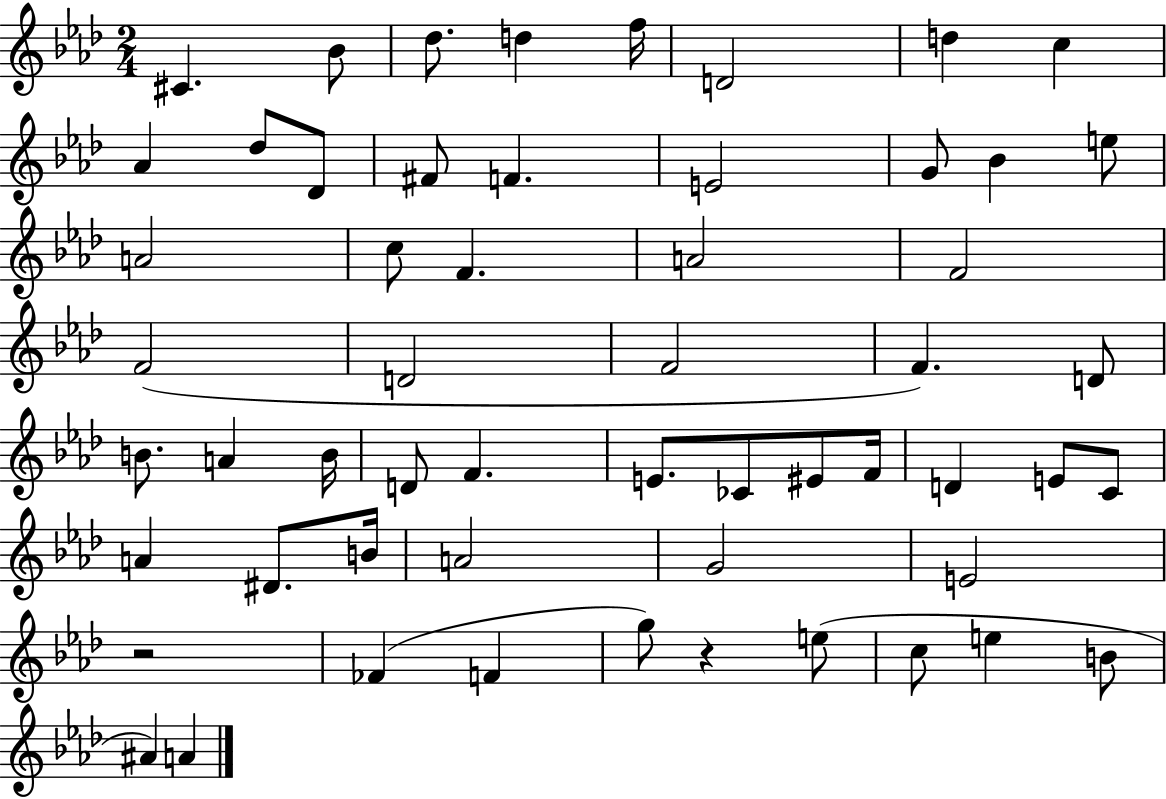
C#4/q. Bb4/e Db5/e. D5/q F5/s D4/h D5/q C5/q Ab4/q Db5/e Db4/e F#4/e F4/q. E4/h G4/e Bb4/q E5/e A4/h C5/e F4/q. A4/h F4/h F4/h D4/h F4/h F4/q. D4/e B4/e. A4/q B4/s D4/e F4/q. E4/e. Cb4/e E#4/e F4/s D4/q E4/e C4/e A4/q D#4/e. B4/s A4/h G4/h E4/h R/h Fb4/q F4/q G5/e R/q E5/e C5/e E5/q B4/e A#4/q A4/q